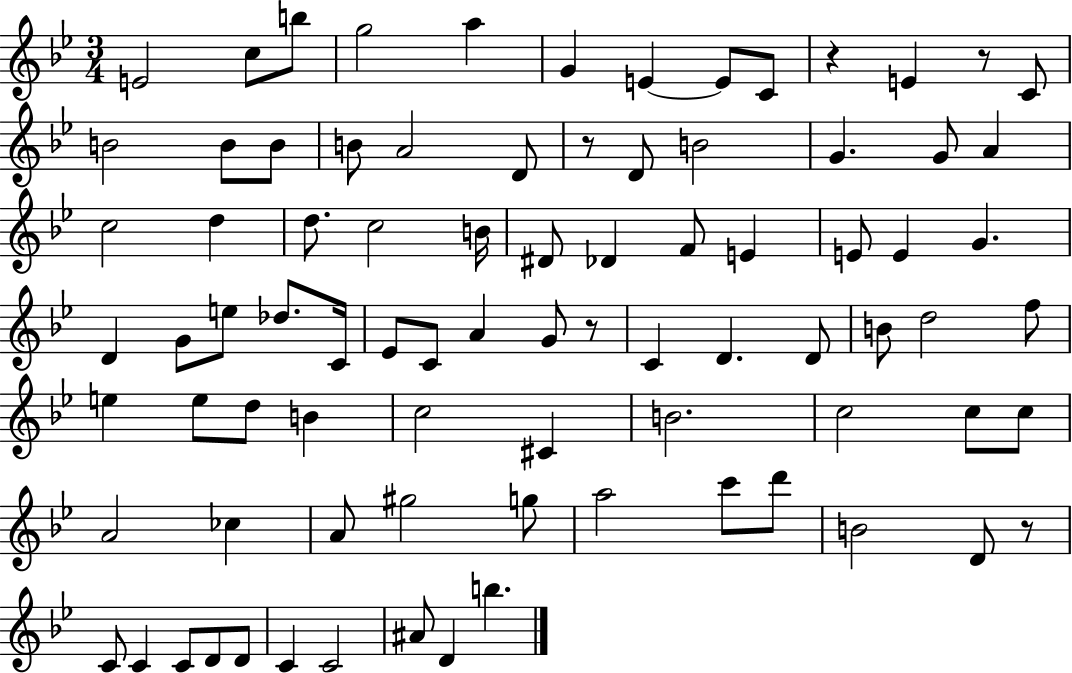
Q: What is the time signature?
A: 3/4